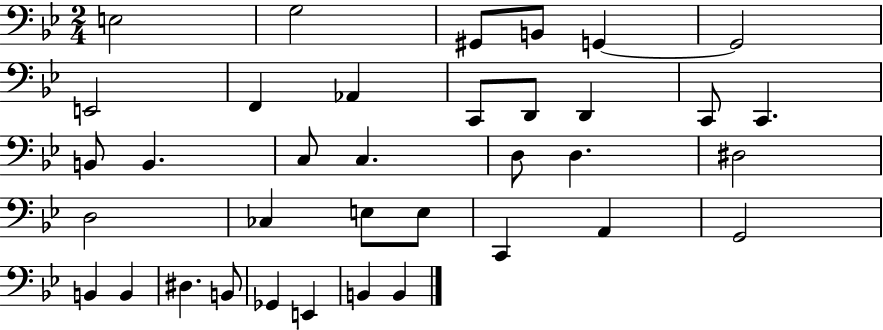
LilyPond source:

{
  \clef bass
  \numericTimeSignature
  \time 2/4
  \key bes \major
  e2 | g2 | gis,8 b,8 g,4~ | g,2 | \break e,2 | f,4 aes,4 | c,8 d,8 d,4 | c,8 c,4. | \break b,8 b,4. | c8 c4. | d8 d4. | dis2 | \break d2 | ces4 e8 e8 | c,4 a,4 | g,2 | \break b,4 b,4 | dis4. b,8 | ges,4 e,4 | b,4 b,4 | \break \bar "|."
}